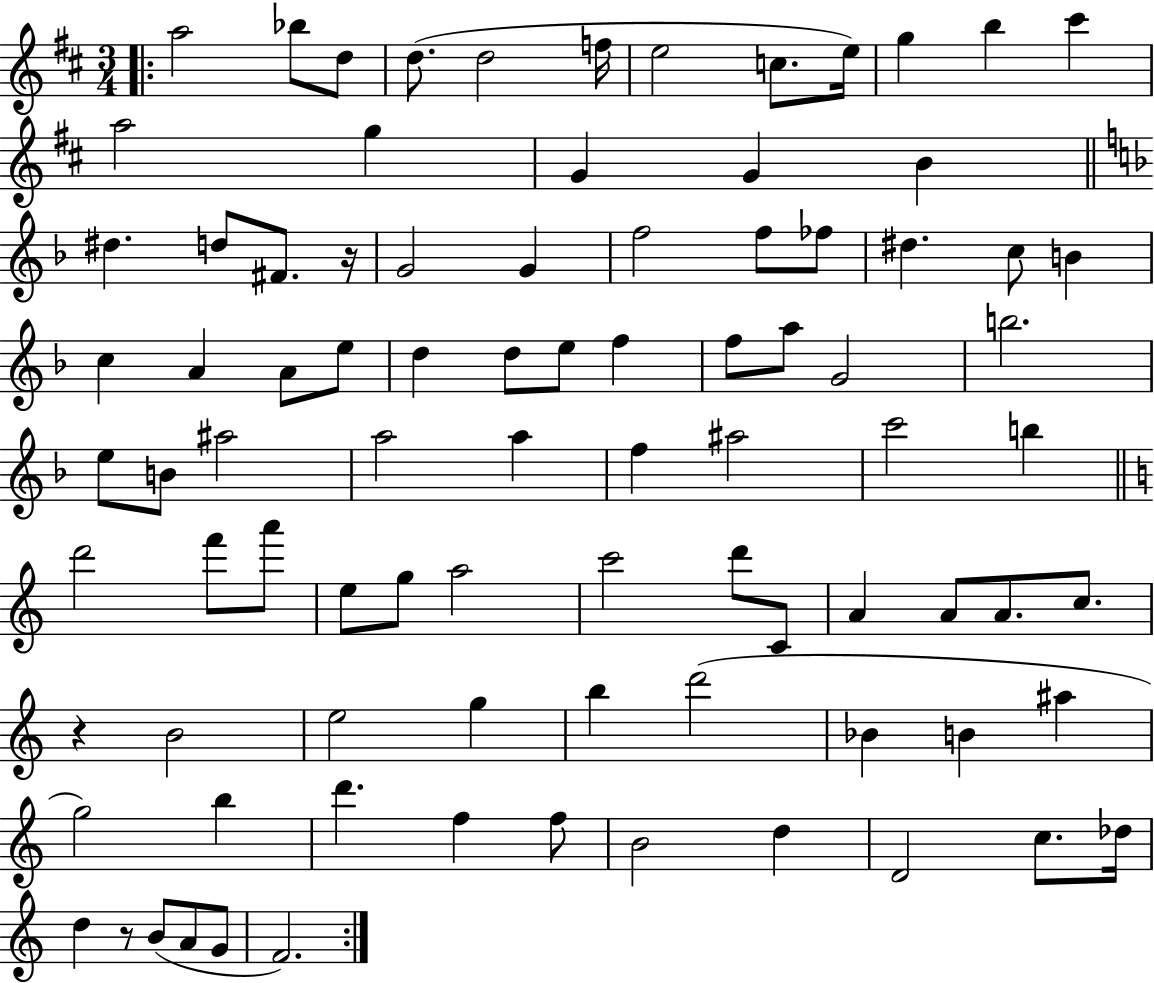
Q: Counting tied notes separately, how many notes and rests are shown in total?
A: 88